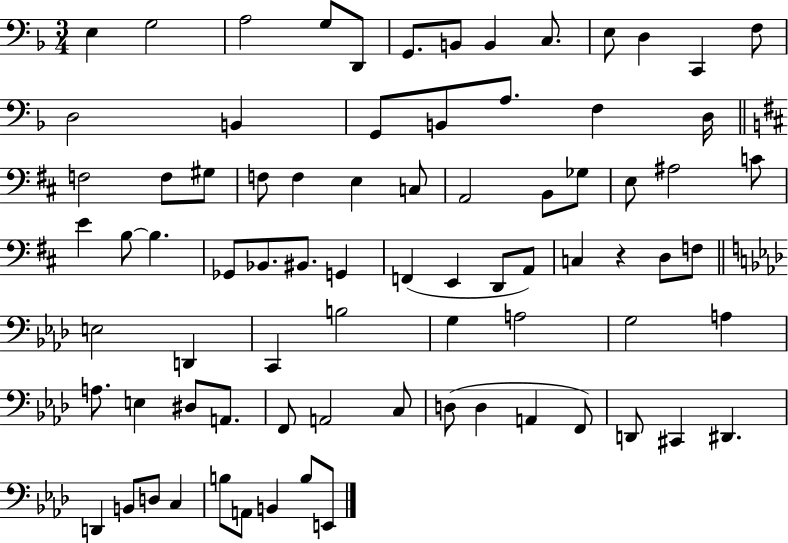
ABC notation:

X:1
T:
M:3/4
L:1/8
K:F clef=bass
E,2 G,4 | A,4 G, D,, | G,,3/2 =B,, =B,,2 C,3/2 | E, D,2 C,,2 F, |
D,4 =B,,2 | G,, =B,, A,3/2 F,2 D,/2 ||
K:Bm clef=bass
=F,4 =F, ^G, | =F, =F,2 E,2 =C, | A,,4 B,, _G, | E, ^A,4 =C |
E2 B,- B,3 | _G,, _B,,3/2 ^B,,3/2 =G,,2 | (=F,,2 E,,2 D,, A,,) | =C,2 z2 D, =F, ||
K:Ab clef=bass
=E,4 =D,,2 | C,,2 =B,4 | G,2 =A,4 | G,4 =A,2 |
=A,3/2 =E,2 ^D, =A,,3/2 | F,, =A,,4 C, | (=D, =D,2 =A,,2 F,,) | =D,, ^C,,2 ^D,,3 |
=D,,2 =B,, =D, C,2 | =B, =A,, =B,,2 =B, =E,, |]